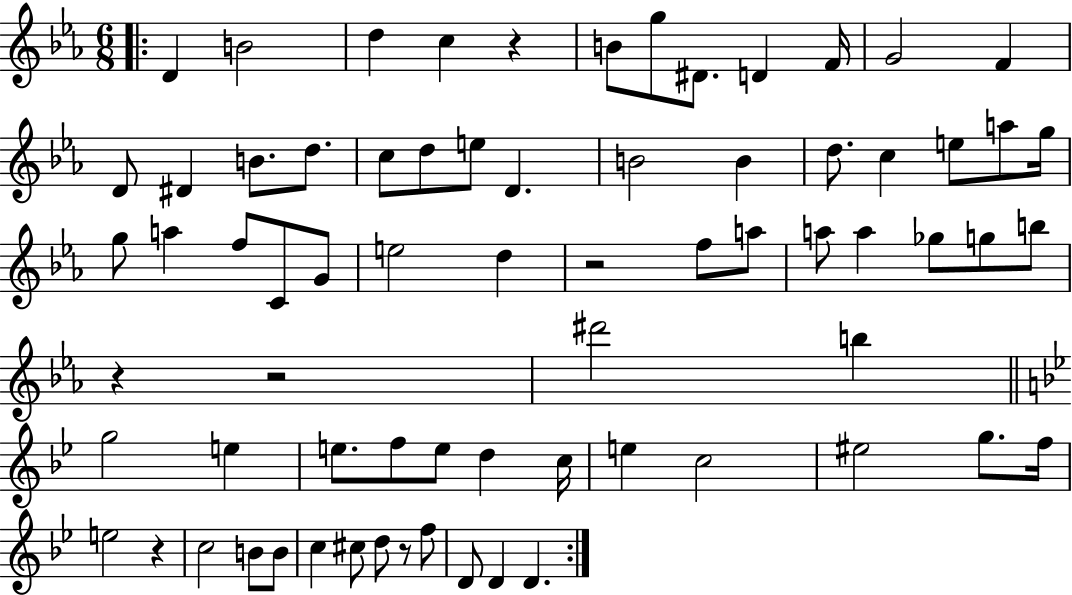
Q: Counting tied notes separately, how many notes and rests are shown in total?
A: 71